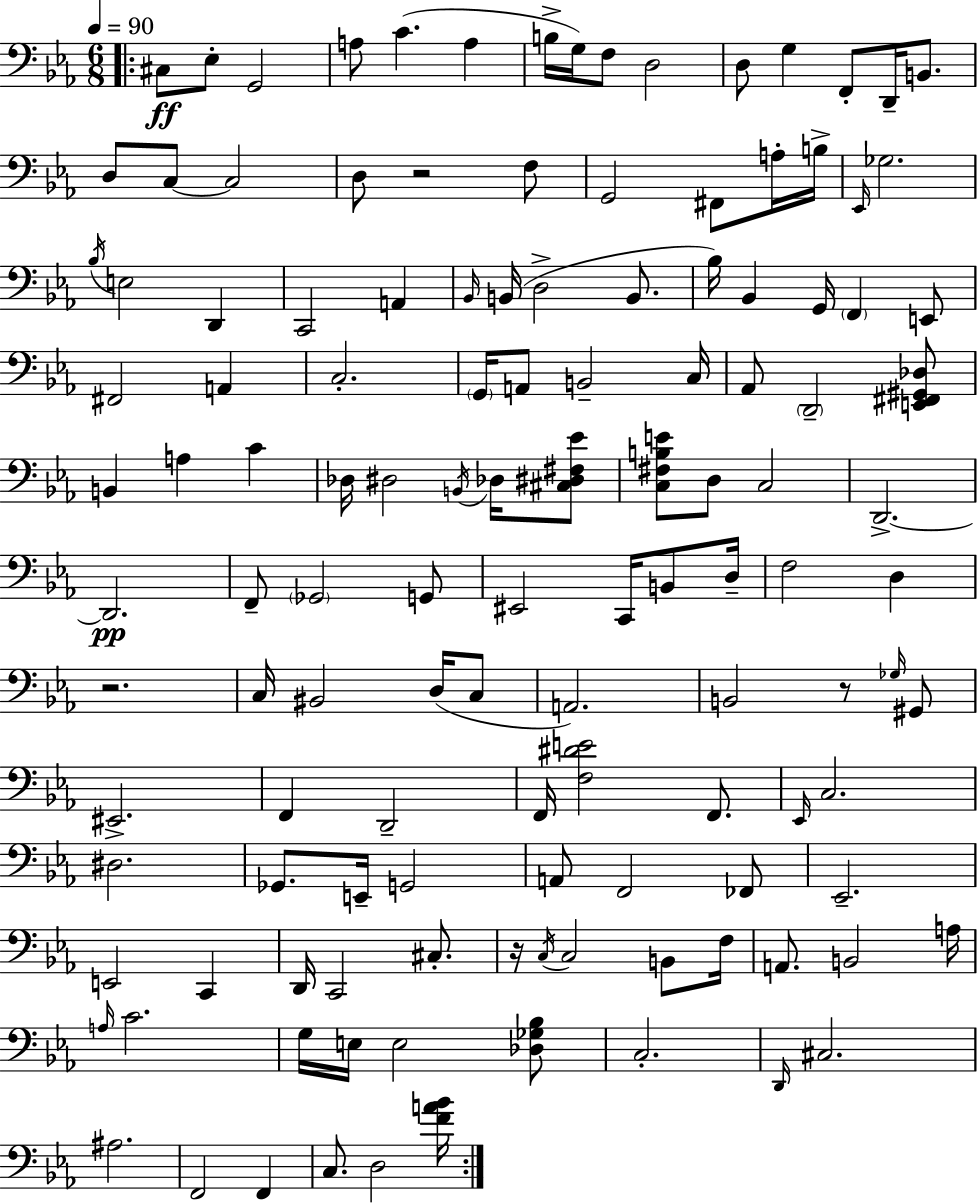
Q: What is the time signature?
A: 6/8